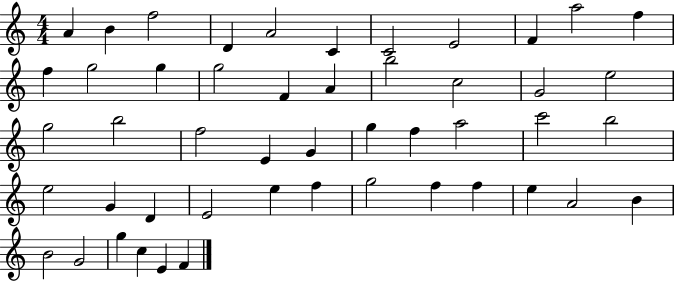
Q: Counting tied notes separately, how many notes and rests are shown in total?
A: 49